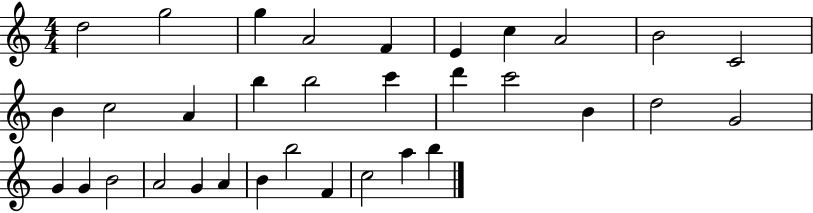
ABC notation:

X:1
T:
M:4/4
L:1/8
K:C
d4 g4 | g2 A4 F2 | E2 c2 A4 | B4 C4 |
B2 c4 A2 | b2 b4 c'2 | d'2 c'4 B2 | d4 G4 |
G2 G2 B4 | A4 G2 A2 | B2 b4 F2 | c4 a2 b2 |]